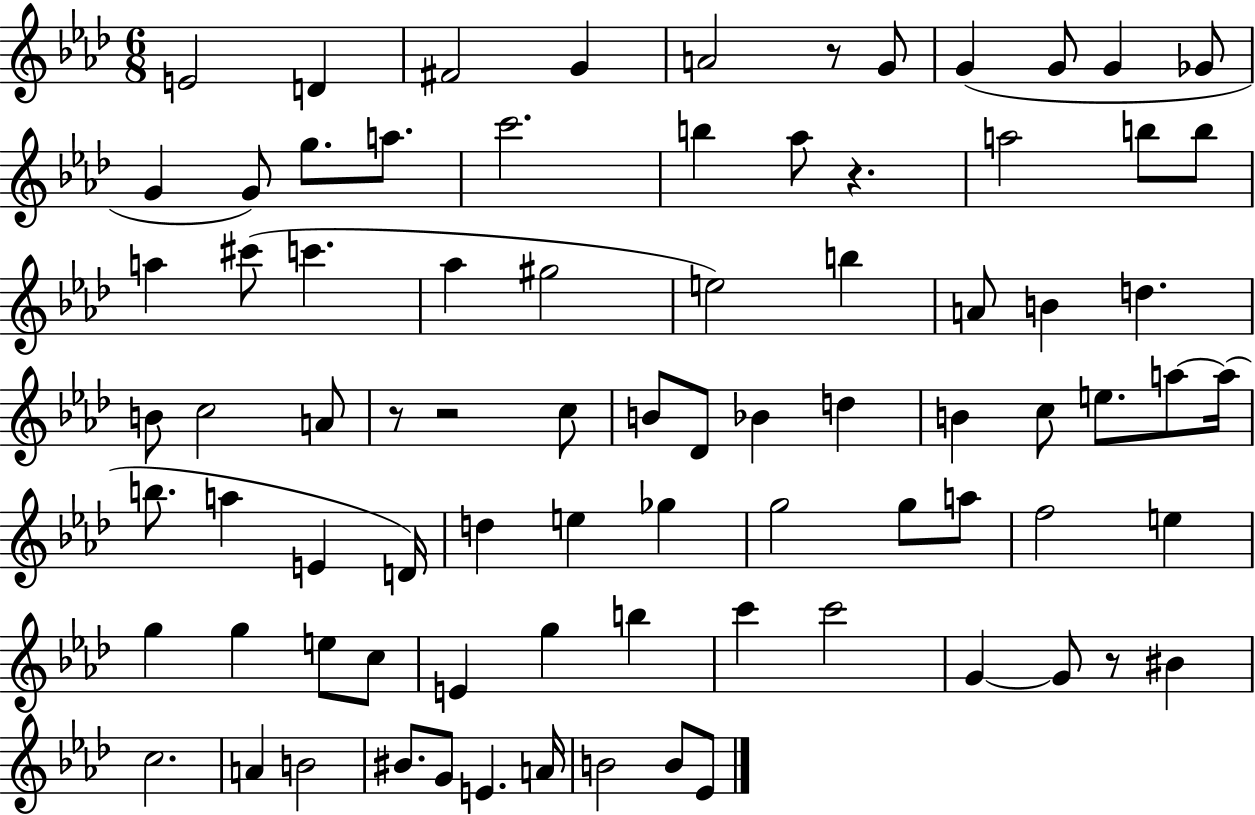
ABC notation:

X:1
T:
M:6/8
L:1/8
K:Ab
=E4 =D2 | ^F4 G2 | =A4 z G | (G2 G G2 _G |
G2 G) g3/2 =a3/2 | c'6 | =b2 a z3 | =a4 =b =b |
=a2 (^c' =c'3 | a2 ^g4 | =e4) =b2 | =A =B2 =d3 |
=B c4 =A | z z4 c | =B D _B2 =d2 | =B2 c =e3/2 =a- (=a/2 |
=b3/2 =a2 =E2 =D/2) | =d2 =e2 _g2 | g4 g =a | f4 =e2 |
g2 g2 =e c | =E2 g2 =b2 | c'2 c'4 | G2- G z ^B2 |
c6 | =A2 =B4 | ^B3/2 G =E3 =A/2 | =B4 =B E |]